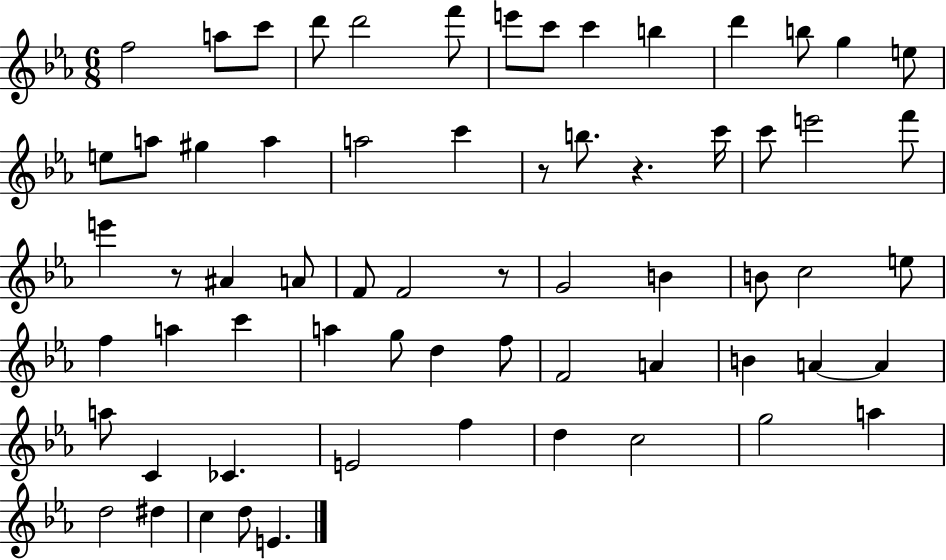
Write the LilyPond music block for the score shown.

{
  \clef treble
  \numericTimeSignature
  \time 6/8
  \key ees \major
  f''2 a''8 c'''8 | d'''8 d'''2 f'''8 | e'''8 c'''8 c'''4 b''4 | d'''4 b''8 g''4 e''8 | \break e''8 a''8 gis''4 a''4 | a''2 c'''4 | r8 b''8. r4. c'''16 | c'''8 e'''2 f'''8 | \break e'''4 r8 ais'4 a'8 | f'8 f'2 r8 | g'2 b'4 | b'8 c''2 e''8 | \break f''4 a''4 c'''4 | a''4 g''8 d''4 f''8 | f'2 a'4 | b'4 a'4~ a'4 | \break a''8 c'4 ces'4. | e'2 f''4 | d''4 c''2 | g''2 a''4 | \break d''2 dis''4 | c''4 d''8 e'4. | \bar "|."
}